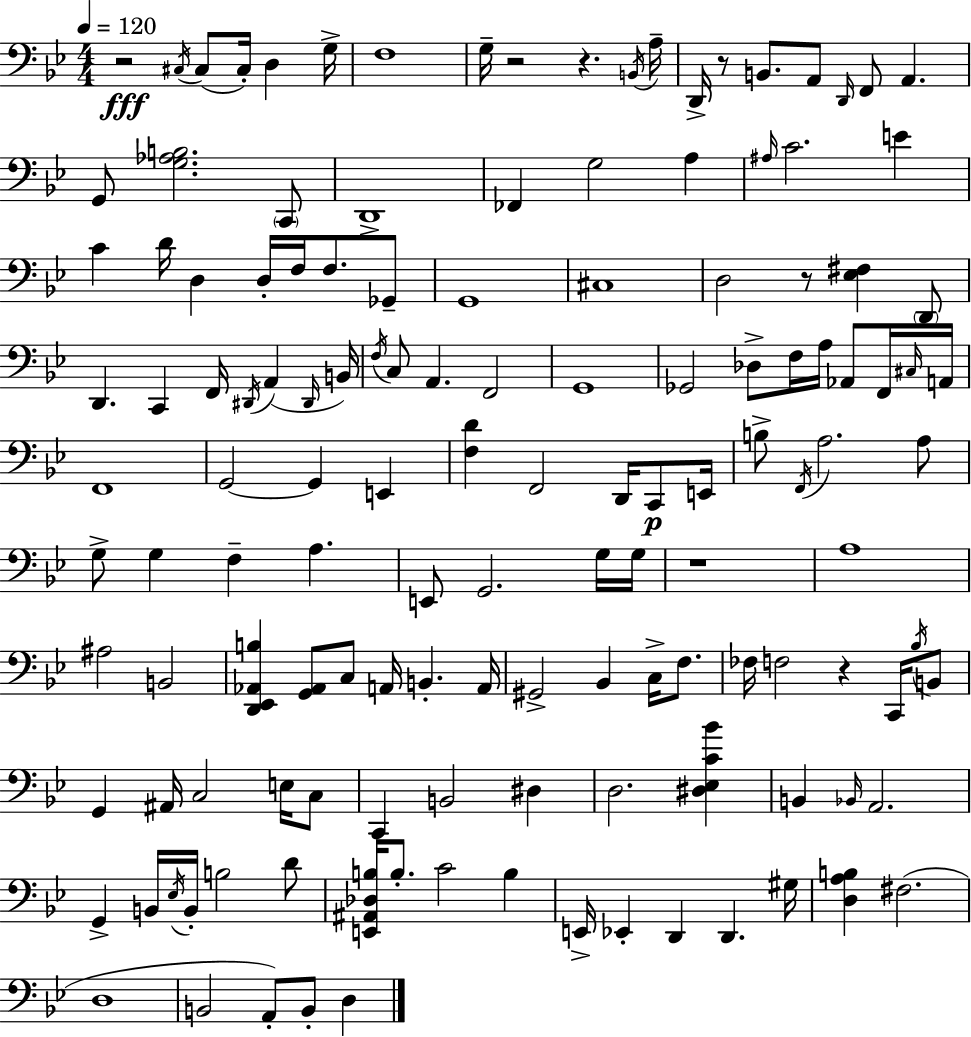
{
  \clef bass
  \numericTimeSignature
  \time 4/4
  \key g \minor
  \tempo 4 = 120
  r2\fff \acciaccatura { cis16 }( cis8 cis16-.) d4 g16-> | f1 | g16-- r2 r4. \acciaccatura { b,16 } a16-- | d,16-> r8 b,8. a,8 \grace { d,16 } f,8 a,4. | \break g,8 <g aes b>2. \parenthesize c,8 | d,1-> | fes,4 g2 a4 | \grace { ais16 } c'2. e'4 | \break c'4 d'16 d4 d16-. f16 f8. ges,8-- | g,1 | cis1 | d2 r8 <ees fis>4 \parenthesize d,8 | \break d,4. c,4 f,16 \acciaccatura { dis,16 } a,4( \grace { dis,16 } b,16) | \acciaccatura { f16 } c8 a,4. f,2 | g,1 | ges,2 des8-> f16 a16 aes,8 f,16 \grace { cis16 } a,16 | \break f,1 | g,2~ g,4 e,4 | <f d'>4 f,2 d,16 c,8\p e,16 | b8-> \acciaccatura { f,16 } a2. a8 | \break g8-> g4 f4-- a4. | e,8 g,2. g16 g16 | r1 | a1 | \break ais2 b,2 | <d, ees, aes, b>4 <g, aes,>8 c8 a,16 b,4.-. a,16 | gis,2-> bes,4 c16-> f8. | fes16 f2 r4 c,16 \acciaccatura { bes16 } b,8 | \break g,4 ais,16 c2 e16 c8 | c,4 b,2 dis4 | d2. <dis ees c' bes'>4 | b,4 \grace { bes,16 } a,2. | \break g,4-> b,16 \acciaccatura { ees16 } b,16-. b2 d'8 | <e, ais, des b>16 b8.-. c'2 b4 | e,16-> ees,4-. d,4 d,4. gis16 | <d a b>4 fis2.( | \break d1 | b,2 a,8-.) b,8-. d4 | \bar "|."
}